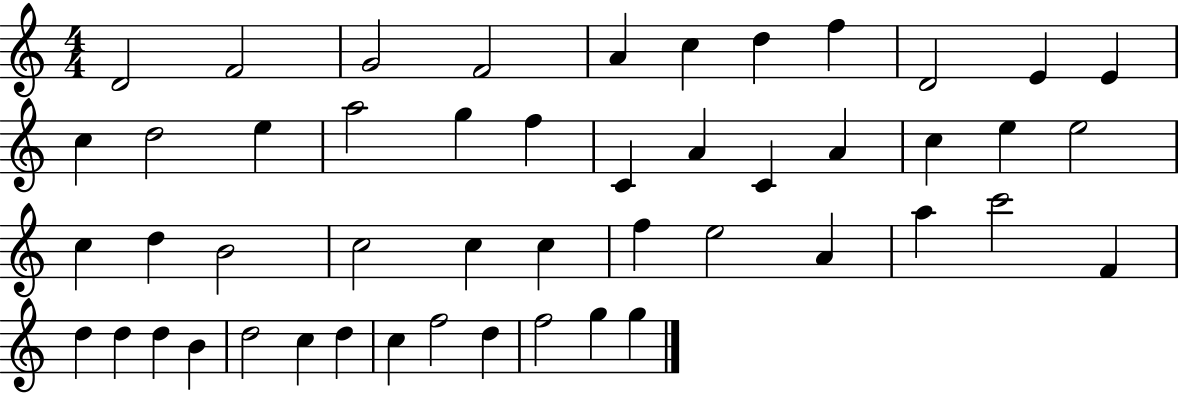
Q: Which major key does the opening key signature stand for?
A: C major